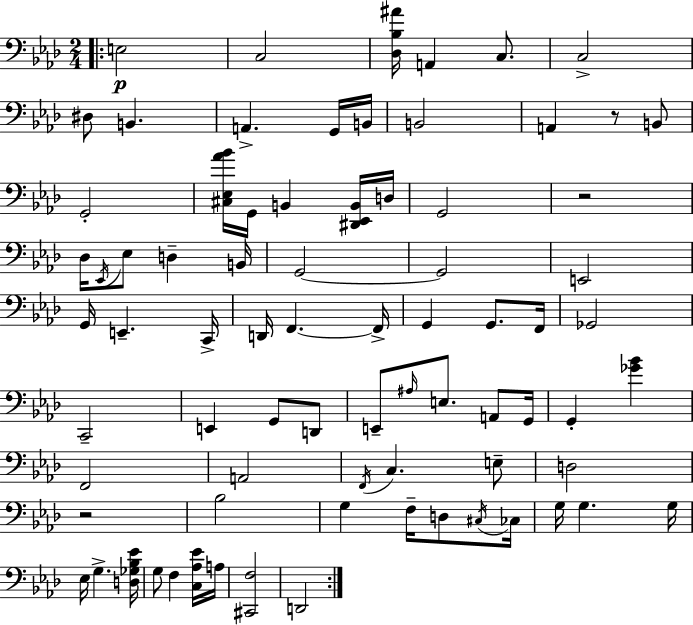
X:1
T:
M:2/4
L:1/8
K:Ab clef=bass
|: !p!=E,4 | C,4 | [D,B,^A]/2 =A,,2 C,3/2 | !accent!C,4 |
^D, =B,,3 | !accent!=A,,3 G,,/2 =B,,/2 | =B,,4 | =A,,2 z =B,, |
.G,,4 | [^C,E,AB]/2 G,,/2 =B,,2 [^D,,E,,=B,,]/2 =D,/2 | G,,4 | z4 |
D,/2 {/E,,/2} E, !tenuto!=D,2 =B,,/2 | G,,4- | G,,4 | =E,,4 |
G,,/2 !tenuto!=E,,3 !accent!C,,/2 | =D,,/2 F,,3- !accent!F,,/2 | G,,2 G,,3/2 F,,/2 | _G,,4 |
!tenuto!C,,4 | =E,,2 G,, =D,, | !tenuto!=E,, {^A,/2} =E,3/2 =A,, G,,/2 | .G,,2 [_GB]2 |
F,,4 | =A,,4 | {/F,,/2} C,3 !tenuto!=E, | =D,4 |
z4 | B,4 | G,2 !tenuto!F,/2 =D, {/^C,/2} _C,/2 | G,/2 G,3 G,/2 |
E,/2 !accent!G,3 [=D,_G,B,E]/2 | G, F,2 [C,A,E]/2 =A,/2 | [^C,,F,]4 | =D,,4 :|